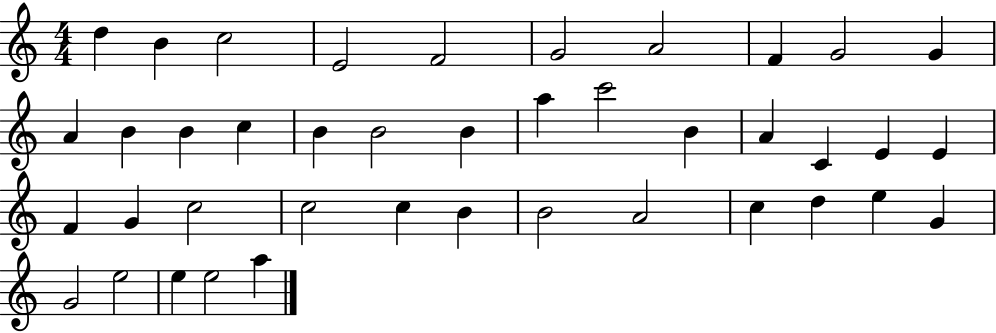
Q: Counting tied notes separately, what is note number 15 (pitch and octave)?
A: B4